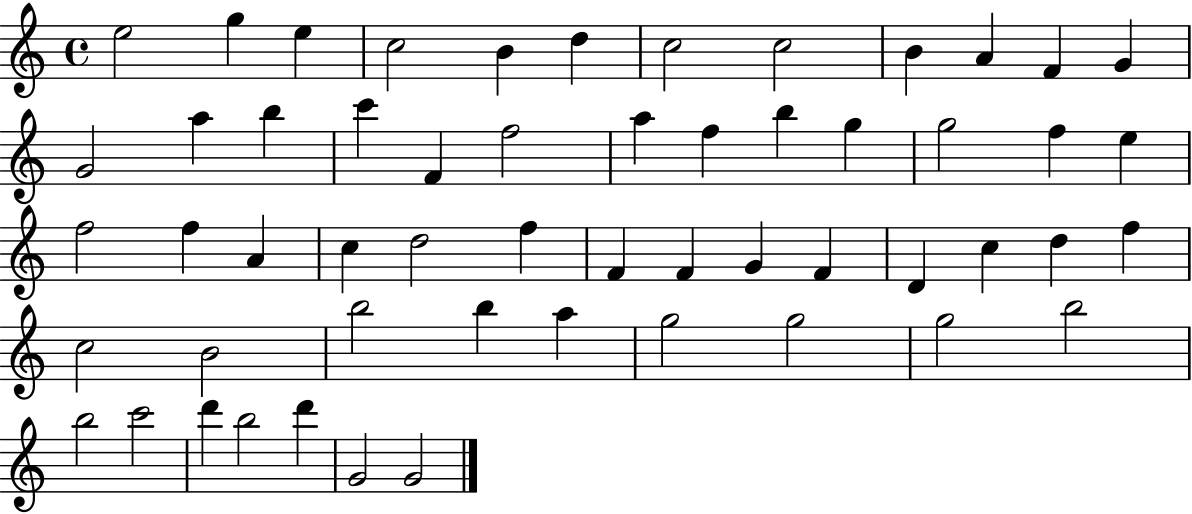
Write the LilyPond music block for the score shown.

{
  \clef treble
  \time 4/4
  \defaultTimeSignature
  \key c \major
  e''2 g''4 e''4 | c''2 b'4 d''4 | c''2 c''2 | b'4 a'4 f'4 g'4 | \break g'2 a''4 b''4 | c'''4 f'4 f''2 | a''4 f''4 b''4 g''4 | g''2 f''4 e''4 | \break f''2 f''4 a'4 | c''4 d''2 f''4 | f'4 f'4 g'4 f'4 | d'4 c''4 d''4 f''4 | \break c''2 b'2 | b''2 b''4 a''4 | g''2 g''2 | g''2 b''2 | \break b''2 c'''2 | d'''4 b''2 d'''4 | g'2 g'2 | \bar "|."
}